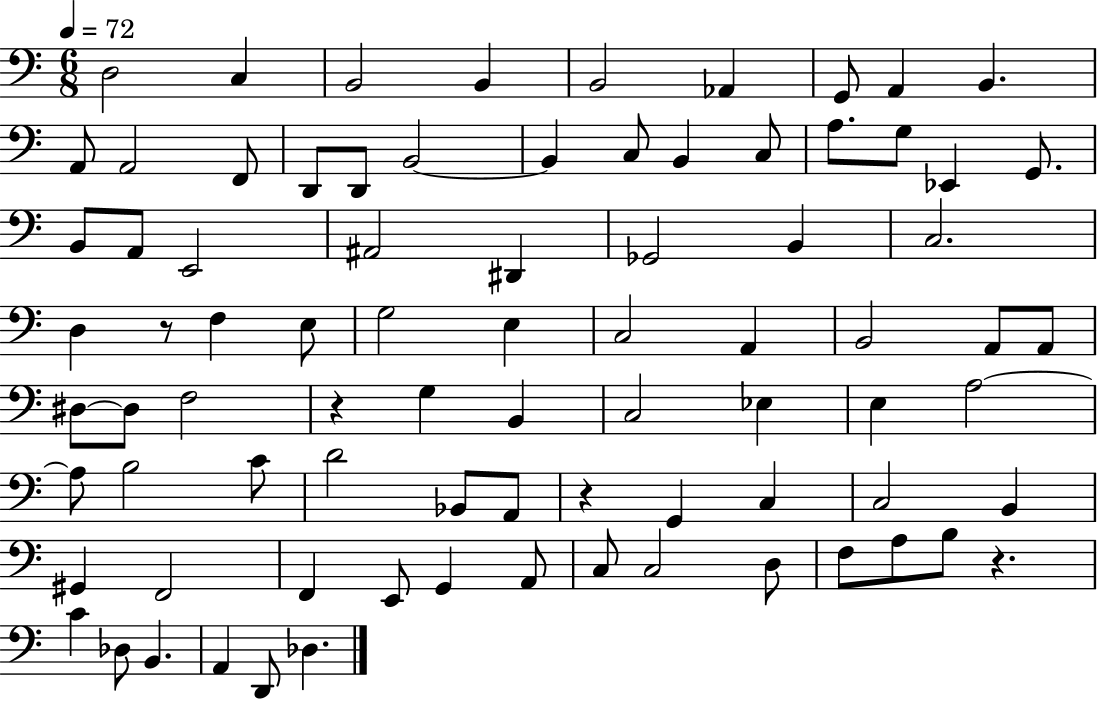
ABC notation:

X:1
T:
M:6/8
L:1/8
Q:1/4=72
K:C clef=bass
D,4 C,2 | B,,4 B,,2 | B,,4 _A,,2 | G,, A,,2 B,,3 |
A,, A,,4 F,, | D,, D,, B,,4- | B,,2 C, B,,2 C, | A,3/2 G, _E,,2 G,,3/2 |
B,, A,, E,,4 | ^A,,4 ^D,,2 | _G,,4 B,,2 | C,6 |
D,2 z F,2 E, | G,4 E,2 | C,4 A,,2 | B,,4 A,, A,, |
^D,- ^D, F,4 | z2 G,2 B,,2 | C,4 _E,2 | E,2 A,4- |
A, B,4 C | D4 _B,, A,, | z2 G,,2 C,2 | C,4 B,,2 |
^G,,2 F,,4 | F,,2 E,, G,,2 A,, | C, C,4 D, | F, A, B, z3 |
C2 _D, B,,3 | A,,2 D,, _D,3 |]